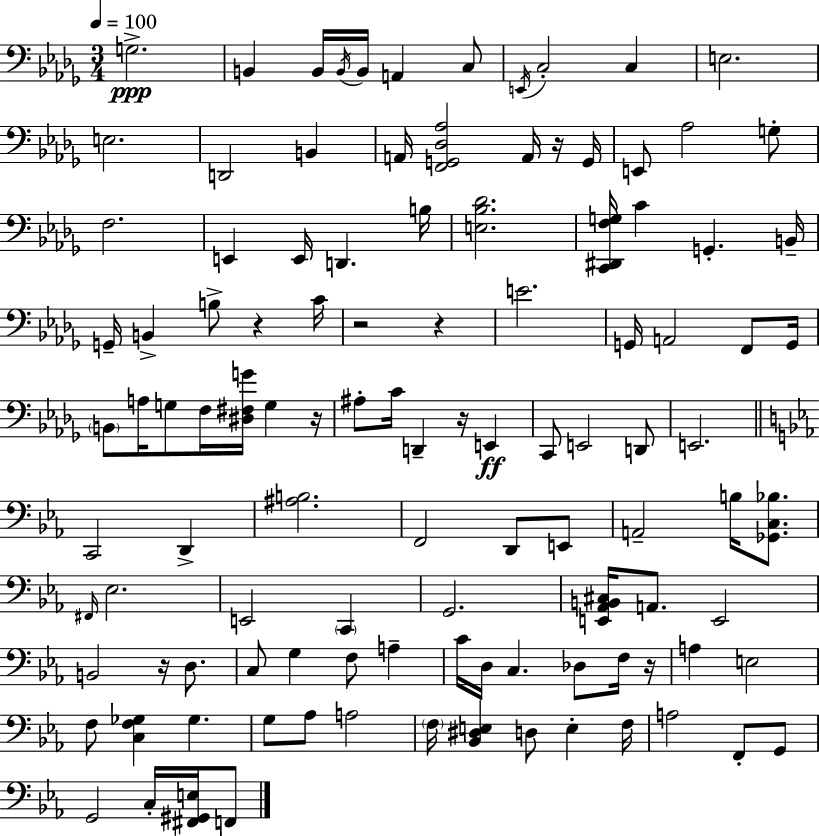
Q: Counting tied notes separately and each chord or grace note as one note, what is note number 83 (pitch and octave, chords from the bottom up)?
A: A3